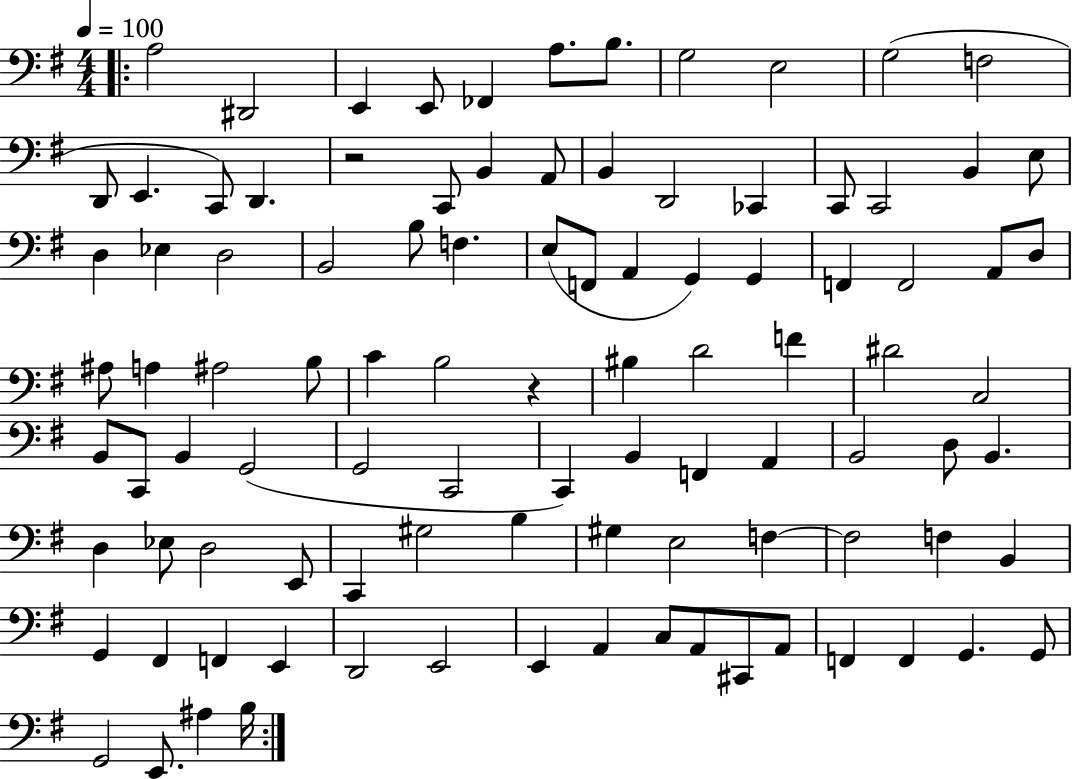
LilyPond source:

{
  \clef bass
  \numericTimeSignature
  \time 4/4
  \key g \major
  \tempo 4 = 100
  \repeat volta 2 { \bar ".|:" a2 dis,2 | e,4 e,8 fes,4 a8. b8. | g2 e2 | g2( f2 | \break d,8 e,4. c,8) d,4. | r2 c,8 b,4 a,8 | b,4 d,2 ces,4 | c,8 c,2 b,4 e8 | \break d4 ees4 d2 | b,2 b8 f4. | e8( f,8 a,4 g,4) g,4 | f,4 f,2 a,8 d8 | \break ais8 a4 ais2 b8 | c'4 b2 r4 | bis4 d'2 f'4 | dis'2 c2 | \break b,8 c,8 b,4 g,2( | g,2 c,2 | c,4) b,4 f,4 a,4 | b,2 d8 b,4. | \break d4 ees8 d2 e,8 | c,4 gis2 b4 | gis4 e2 f4~ | f2 f4 b,4 | \break g,4 fis,4 f,4 e,4 | d,2 e,2 | e,4 a,4 c8 a,8 cis,8 a,8 | f,4 f,4 g,4. g,8 | \break g,2 e,8. ais4 b16 | }
}